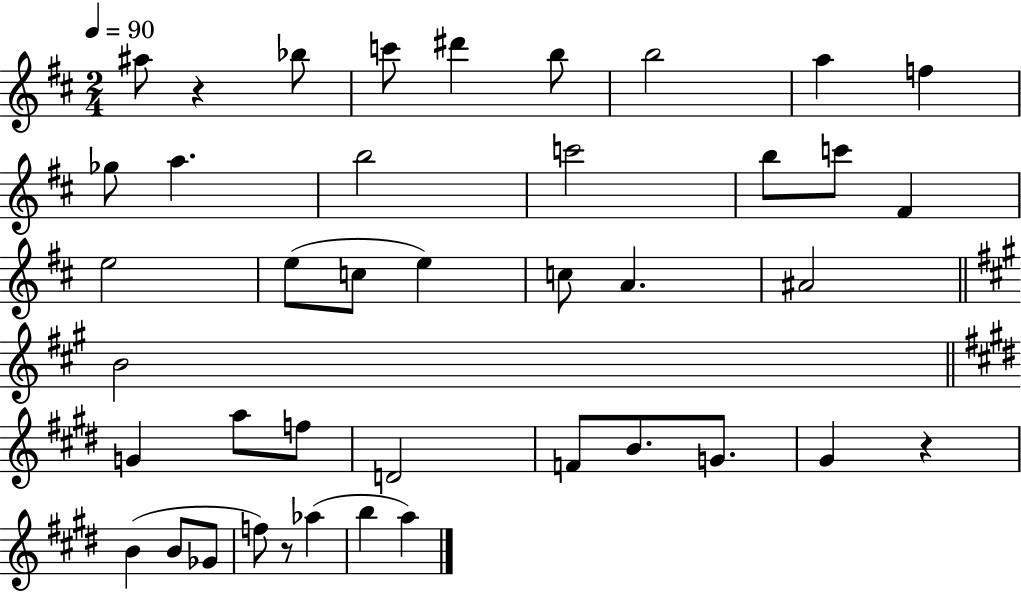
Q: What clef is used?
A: treble